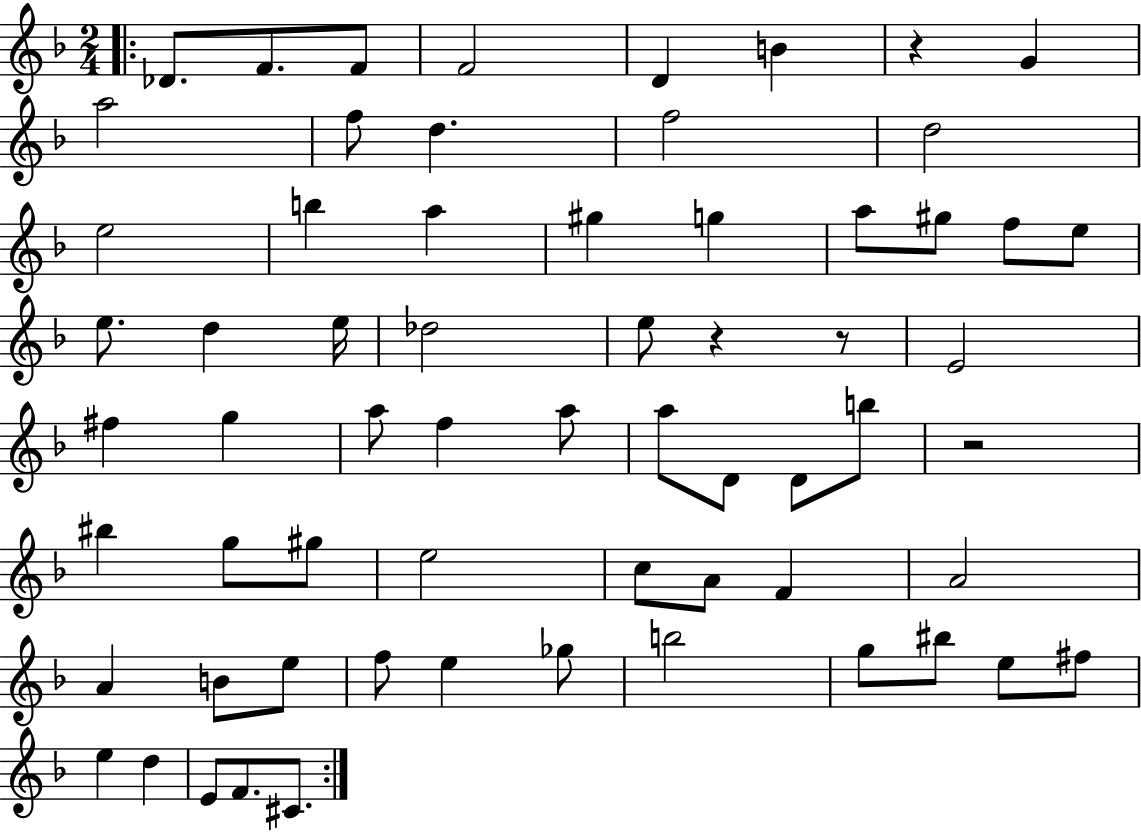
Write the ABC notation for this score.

X:1
T:
M:2/4
L:1/8
K:F
|: _D3/2 F3/2 F | F4 | D2 =B2 | z2 G2 |
a4 | f d3 | f4 | d4 |
e4 | =b2 a2 | ^g2 =g2 | a ^g f e |
e3/2 d2 e/2 | _d4 | e z2 z | E4 |
^f2 g2 | a f2 a | a D D =b | z4 |
^b2 g ^g | e4 | c A F2 | A4 |
A2 =B e | f e2 _g | =b4 | g ^b e ^f |
e2 d2 | E F3/2 ^C3/2 :|